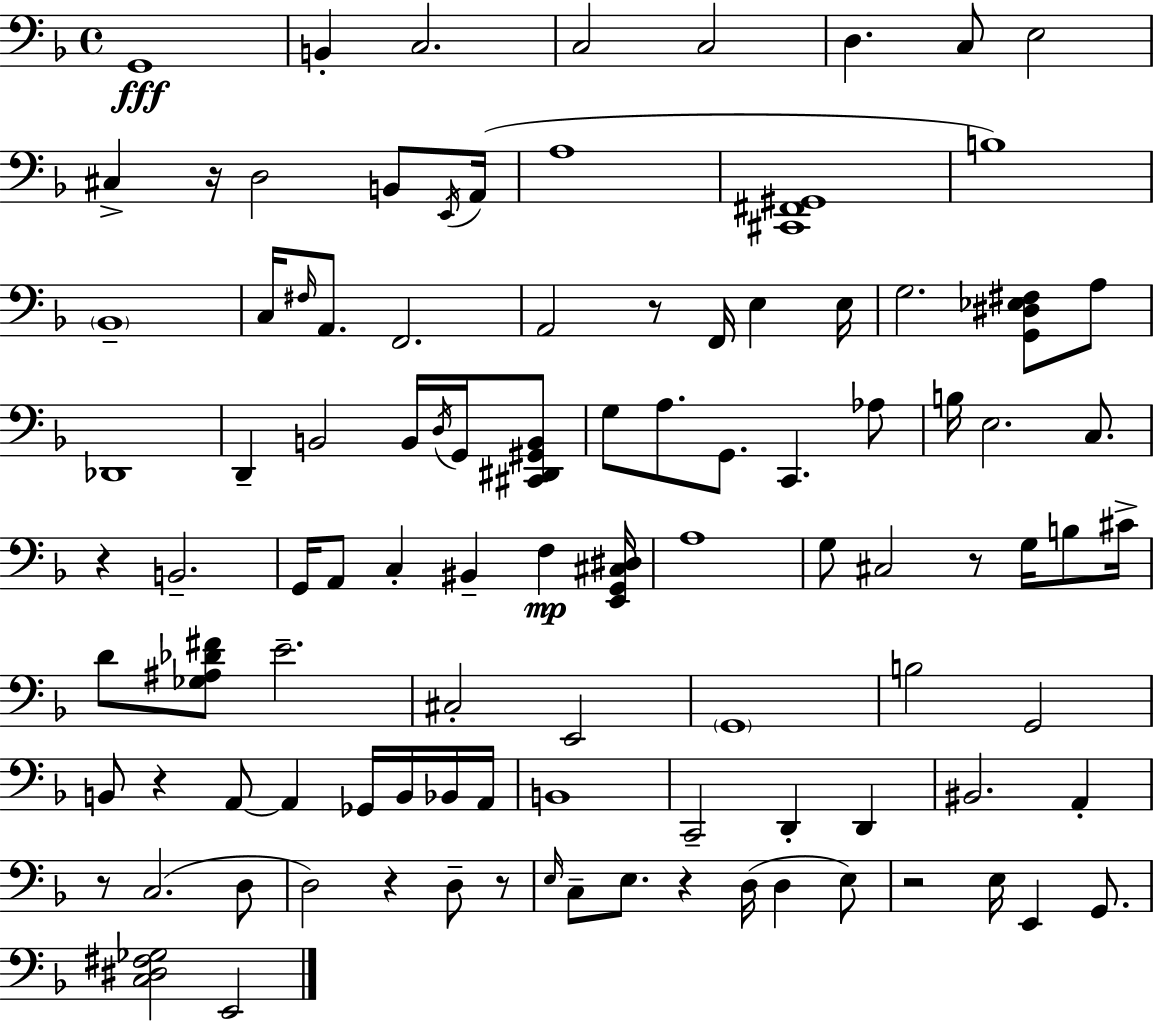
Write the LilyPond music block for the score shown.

{
  \clef bass
  \time 4/4
  \defaultTimeSignature
  \key d \minor
  g,1\fff | b,4-. c2. | c2 c2 | d4. c8 e2 | \break cis4-> r16 d2 b,8 \acciaccatura { e,16 }( a,16 | a1 | <cis, fis, gis,>1 | b1) | \break \parenthesize bes,1-- | c16 \grace { fis16 } a,8. f,2. | a,2 r8 f,16 e4 e16 | g2. <g, dis ees fis>8 a8 | \break des,1 | d,4-- b,2 b,16 \acciaccatura { d16 } g,16 <cis, dis, gis, b,>8 | g8 a8. g,8. c,4. aes8 | b16 e2. c8. | \break r4 b,2.-- | g,16 a,8 c4-. bis,4-- f4\mp <e, g, cis dis>16 | a1 | g8 cis2 r8 g16 b8 cis'16-> | \break d'8 <ges ais des' fis'>8 e'2.-- | cis2-. e,2 | \parenthesize g,1 | b2 g,2 | \break b,8 r4 a,8~ a,4 ges,16 b,16 bes,16 a,16 | b,1 | c,2-- d,4-. d,4 | bis,2. a,4-. | \break r8 c2.( d8 | d2) r4 d8-- r8 | \grace { e16 } c8-- e8. r4 d16( d4 e8) | r2 e16 e,4 g,8. | \break <c dis fis ges>2 e,2 | \bar "|."
}